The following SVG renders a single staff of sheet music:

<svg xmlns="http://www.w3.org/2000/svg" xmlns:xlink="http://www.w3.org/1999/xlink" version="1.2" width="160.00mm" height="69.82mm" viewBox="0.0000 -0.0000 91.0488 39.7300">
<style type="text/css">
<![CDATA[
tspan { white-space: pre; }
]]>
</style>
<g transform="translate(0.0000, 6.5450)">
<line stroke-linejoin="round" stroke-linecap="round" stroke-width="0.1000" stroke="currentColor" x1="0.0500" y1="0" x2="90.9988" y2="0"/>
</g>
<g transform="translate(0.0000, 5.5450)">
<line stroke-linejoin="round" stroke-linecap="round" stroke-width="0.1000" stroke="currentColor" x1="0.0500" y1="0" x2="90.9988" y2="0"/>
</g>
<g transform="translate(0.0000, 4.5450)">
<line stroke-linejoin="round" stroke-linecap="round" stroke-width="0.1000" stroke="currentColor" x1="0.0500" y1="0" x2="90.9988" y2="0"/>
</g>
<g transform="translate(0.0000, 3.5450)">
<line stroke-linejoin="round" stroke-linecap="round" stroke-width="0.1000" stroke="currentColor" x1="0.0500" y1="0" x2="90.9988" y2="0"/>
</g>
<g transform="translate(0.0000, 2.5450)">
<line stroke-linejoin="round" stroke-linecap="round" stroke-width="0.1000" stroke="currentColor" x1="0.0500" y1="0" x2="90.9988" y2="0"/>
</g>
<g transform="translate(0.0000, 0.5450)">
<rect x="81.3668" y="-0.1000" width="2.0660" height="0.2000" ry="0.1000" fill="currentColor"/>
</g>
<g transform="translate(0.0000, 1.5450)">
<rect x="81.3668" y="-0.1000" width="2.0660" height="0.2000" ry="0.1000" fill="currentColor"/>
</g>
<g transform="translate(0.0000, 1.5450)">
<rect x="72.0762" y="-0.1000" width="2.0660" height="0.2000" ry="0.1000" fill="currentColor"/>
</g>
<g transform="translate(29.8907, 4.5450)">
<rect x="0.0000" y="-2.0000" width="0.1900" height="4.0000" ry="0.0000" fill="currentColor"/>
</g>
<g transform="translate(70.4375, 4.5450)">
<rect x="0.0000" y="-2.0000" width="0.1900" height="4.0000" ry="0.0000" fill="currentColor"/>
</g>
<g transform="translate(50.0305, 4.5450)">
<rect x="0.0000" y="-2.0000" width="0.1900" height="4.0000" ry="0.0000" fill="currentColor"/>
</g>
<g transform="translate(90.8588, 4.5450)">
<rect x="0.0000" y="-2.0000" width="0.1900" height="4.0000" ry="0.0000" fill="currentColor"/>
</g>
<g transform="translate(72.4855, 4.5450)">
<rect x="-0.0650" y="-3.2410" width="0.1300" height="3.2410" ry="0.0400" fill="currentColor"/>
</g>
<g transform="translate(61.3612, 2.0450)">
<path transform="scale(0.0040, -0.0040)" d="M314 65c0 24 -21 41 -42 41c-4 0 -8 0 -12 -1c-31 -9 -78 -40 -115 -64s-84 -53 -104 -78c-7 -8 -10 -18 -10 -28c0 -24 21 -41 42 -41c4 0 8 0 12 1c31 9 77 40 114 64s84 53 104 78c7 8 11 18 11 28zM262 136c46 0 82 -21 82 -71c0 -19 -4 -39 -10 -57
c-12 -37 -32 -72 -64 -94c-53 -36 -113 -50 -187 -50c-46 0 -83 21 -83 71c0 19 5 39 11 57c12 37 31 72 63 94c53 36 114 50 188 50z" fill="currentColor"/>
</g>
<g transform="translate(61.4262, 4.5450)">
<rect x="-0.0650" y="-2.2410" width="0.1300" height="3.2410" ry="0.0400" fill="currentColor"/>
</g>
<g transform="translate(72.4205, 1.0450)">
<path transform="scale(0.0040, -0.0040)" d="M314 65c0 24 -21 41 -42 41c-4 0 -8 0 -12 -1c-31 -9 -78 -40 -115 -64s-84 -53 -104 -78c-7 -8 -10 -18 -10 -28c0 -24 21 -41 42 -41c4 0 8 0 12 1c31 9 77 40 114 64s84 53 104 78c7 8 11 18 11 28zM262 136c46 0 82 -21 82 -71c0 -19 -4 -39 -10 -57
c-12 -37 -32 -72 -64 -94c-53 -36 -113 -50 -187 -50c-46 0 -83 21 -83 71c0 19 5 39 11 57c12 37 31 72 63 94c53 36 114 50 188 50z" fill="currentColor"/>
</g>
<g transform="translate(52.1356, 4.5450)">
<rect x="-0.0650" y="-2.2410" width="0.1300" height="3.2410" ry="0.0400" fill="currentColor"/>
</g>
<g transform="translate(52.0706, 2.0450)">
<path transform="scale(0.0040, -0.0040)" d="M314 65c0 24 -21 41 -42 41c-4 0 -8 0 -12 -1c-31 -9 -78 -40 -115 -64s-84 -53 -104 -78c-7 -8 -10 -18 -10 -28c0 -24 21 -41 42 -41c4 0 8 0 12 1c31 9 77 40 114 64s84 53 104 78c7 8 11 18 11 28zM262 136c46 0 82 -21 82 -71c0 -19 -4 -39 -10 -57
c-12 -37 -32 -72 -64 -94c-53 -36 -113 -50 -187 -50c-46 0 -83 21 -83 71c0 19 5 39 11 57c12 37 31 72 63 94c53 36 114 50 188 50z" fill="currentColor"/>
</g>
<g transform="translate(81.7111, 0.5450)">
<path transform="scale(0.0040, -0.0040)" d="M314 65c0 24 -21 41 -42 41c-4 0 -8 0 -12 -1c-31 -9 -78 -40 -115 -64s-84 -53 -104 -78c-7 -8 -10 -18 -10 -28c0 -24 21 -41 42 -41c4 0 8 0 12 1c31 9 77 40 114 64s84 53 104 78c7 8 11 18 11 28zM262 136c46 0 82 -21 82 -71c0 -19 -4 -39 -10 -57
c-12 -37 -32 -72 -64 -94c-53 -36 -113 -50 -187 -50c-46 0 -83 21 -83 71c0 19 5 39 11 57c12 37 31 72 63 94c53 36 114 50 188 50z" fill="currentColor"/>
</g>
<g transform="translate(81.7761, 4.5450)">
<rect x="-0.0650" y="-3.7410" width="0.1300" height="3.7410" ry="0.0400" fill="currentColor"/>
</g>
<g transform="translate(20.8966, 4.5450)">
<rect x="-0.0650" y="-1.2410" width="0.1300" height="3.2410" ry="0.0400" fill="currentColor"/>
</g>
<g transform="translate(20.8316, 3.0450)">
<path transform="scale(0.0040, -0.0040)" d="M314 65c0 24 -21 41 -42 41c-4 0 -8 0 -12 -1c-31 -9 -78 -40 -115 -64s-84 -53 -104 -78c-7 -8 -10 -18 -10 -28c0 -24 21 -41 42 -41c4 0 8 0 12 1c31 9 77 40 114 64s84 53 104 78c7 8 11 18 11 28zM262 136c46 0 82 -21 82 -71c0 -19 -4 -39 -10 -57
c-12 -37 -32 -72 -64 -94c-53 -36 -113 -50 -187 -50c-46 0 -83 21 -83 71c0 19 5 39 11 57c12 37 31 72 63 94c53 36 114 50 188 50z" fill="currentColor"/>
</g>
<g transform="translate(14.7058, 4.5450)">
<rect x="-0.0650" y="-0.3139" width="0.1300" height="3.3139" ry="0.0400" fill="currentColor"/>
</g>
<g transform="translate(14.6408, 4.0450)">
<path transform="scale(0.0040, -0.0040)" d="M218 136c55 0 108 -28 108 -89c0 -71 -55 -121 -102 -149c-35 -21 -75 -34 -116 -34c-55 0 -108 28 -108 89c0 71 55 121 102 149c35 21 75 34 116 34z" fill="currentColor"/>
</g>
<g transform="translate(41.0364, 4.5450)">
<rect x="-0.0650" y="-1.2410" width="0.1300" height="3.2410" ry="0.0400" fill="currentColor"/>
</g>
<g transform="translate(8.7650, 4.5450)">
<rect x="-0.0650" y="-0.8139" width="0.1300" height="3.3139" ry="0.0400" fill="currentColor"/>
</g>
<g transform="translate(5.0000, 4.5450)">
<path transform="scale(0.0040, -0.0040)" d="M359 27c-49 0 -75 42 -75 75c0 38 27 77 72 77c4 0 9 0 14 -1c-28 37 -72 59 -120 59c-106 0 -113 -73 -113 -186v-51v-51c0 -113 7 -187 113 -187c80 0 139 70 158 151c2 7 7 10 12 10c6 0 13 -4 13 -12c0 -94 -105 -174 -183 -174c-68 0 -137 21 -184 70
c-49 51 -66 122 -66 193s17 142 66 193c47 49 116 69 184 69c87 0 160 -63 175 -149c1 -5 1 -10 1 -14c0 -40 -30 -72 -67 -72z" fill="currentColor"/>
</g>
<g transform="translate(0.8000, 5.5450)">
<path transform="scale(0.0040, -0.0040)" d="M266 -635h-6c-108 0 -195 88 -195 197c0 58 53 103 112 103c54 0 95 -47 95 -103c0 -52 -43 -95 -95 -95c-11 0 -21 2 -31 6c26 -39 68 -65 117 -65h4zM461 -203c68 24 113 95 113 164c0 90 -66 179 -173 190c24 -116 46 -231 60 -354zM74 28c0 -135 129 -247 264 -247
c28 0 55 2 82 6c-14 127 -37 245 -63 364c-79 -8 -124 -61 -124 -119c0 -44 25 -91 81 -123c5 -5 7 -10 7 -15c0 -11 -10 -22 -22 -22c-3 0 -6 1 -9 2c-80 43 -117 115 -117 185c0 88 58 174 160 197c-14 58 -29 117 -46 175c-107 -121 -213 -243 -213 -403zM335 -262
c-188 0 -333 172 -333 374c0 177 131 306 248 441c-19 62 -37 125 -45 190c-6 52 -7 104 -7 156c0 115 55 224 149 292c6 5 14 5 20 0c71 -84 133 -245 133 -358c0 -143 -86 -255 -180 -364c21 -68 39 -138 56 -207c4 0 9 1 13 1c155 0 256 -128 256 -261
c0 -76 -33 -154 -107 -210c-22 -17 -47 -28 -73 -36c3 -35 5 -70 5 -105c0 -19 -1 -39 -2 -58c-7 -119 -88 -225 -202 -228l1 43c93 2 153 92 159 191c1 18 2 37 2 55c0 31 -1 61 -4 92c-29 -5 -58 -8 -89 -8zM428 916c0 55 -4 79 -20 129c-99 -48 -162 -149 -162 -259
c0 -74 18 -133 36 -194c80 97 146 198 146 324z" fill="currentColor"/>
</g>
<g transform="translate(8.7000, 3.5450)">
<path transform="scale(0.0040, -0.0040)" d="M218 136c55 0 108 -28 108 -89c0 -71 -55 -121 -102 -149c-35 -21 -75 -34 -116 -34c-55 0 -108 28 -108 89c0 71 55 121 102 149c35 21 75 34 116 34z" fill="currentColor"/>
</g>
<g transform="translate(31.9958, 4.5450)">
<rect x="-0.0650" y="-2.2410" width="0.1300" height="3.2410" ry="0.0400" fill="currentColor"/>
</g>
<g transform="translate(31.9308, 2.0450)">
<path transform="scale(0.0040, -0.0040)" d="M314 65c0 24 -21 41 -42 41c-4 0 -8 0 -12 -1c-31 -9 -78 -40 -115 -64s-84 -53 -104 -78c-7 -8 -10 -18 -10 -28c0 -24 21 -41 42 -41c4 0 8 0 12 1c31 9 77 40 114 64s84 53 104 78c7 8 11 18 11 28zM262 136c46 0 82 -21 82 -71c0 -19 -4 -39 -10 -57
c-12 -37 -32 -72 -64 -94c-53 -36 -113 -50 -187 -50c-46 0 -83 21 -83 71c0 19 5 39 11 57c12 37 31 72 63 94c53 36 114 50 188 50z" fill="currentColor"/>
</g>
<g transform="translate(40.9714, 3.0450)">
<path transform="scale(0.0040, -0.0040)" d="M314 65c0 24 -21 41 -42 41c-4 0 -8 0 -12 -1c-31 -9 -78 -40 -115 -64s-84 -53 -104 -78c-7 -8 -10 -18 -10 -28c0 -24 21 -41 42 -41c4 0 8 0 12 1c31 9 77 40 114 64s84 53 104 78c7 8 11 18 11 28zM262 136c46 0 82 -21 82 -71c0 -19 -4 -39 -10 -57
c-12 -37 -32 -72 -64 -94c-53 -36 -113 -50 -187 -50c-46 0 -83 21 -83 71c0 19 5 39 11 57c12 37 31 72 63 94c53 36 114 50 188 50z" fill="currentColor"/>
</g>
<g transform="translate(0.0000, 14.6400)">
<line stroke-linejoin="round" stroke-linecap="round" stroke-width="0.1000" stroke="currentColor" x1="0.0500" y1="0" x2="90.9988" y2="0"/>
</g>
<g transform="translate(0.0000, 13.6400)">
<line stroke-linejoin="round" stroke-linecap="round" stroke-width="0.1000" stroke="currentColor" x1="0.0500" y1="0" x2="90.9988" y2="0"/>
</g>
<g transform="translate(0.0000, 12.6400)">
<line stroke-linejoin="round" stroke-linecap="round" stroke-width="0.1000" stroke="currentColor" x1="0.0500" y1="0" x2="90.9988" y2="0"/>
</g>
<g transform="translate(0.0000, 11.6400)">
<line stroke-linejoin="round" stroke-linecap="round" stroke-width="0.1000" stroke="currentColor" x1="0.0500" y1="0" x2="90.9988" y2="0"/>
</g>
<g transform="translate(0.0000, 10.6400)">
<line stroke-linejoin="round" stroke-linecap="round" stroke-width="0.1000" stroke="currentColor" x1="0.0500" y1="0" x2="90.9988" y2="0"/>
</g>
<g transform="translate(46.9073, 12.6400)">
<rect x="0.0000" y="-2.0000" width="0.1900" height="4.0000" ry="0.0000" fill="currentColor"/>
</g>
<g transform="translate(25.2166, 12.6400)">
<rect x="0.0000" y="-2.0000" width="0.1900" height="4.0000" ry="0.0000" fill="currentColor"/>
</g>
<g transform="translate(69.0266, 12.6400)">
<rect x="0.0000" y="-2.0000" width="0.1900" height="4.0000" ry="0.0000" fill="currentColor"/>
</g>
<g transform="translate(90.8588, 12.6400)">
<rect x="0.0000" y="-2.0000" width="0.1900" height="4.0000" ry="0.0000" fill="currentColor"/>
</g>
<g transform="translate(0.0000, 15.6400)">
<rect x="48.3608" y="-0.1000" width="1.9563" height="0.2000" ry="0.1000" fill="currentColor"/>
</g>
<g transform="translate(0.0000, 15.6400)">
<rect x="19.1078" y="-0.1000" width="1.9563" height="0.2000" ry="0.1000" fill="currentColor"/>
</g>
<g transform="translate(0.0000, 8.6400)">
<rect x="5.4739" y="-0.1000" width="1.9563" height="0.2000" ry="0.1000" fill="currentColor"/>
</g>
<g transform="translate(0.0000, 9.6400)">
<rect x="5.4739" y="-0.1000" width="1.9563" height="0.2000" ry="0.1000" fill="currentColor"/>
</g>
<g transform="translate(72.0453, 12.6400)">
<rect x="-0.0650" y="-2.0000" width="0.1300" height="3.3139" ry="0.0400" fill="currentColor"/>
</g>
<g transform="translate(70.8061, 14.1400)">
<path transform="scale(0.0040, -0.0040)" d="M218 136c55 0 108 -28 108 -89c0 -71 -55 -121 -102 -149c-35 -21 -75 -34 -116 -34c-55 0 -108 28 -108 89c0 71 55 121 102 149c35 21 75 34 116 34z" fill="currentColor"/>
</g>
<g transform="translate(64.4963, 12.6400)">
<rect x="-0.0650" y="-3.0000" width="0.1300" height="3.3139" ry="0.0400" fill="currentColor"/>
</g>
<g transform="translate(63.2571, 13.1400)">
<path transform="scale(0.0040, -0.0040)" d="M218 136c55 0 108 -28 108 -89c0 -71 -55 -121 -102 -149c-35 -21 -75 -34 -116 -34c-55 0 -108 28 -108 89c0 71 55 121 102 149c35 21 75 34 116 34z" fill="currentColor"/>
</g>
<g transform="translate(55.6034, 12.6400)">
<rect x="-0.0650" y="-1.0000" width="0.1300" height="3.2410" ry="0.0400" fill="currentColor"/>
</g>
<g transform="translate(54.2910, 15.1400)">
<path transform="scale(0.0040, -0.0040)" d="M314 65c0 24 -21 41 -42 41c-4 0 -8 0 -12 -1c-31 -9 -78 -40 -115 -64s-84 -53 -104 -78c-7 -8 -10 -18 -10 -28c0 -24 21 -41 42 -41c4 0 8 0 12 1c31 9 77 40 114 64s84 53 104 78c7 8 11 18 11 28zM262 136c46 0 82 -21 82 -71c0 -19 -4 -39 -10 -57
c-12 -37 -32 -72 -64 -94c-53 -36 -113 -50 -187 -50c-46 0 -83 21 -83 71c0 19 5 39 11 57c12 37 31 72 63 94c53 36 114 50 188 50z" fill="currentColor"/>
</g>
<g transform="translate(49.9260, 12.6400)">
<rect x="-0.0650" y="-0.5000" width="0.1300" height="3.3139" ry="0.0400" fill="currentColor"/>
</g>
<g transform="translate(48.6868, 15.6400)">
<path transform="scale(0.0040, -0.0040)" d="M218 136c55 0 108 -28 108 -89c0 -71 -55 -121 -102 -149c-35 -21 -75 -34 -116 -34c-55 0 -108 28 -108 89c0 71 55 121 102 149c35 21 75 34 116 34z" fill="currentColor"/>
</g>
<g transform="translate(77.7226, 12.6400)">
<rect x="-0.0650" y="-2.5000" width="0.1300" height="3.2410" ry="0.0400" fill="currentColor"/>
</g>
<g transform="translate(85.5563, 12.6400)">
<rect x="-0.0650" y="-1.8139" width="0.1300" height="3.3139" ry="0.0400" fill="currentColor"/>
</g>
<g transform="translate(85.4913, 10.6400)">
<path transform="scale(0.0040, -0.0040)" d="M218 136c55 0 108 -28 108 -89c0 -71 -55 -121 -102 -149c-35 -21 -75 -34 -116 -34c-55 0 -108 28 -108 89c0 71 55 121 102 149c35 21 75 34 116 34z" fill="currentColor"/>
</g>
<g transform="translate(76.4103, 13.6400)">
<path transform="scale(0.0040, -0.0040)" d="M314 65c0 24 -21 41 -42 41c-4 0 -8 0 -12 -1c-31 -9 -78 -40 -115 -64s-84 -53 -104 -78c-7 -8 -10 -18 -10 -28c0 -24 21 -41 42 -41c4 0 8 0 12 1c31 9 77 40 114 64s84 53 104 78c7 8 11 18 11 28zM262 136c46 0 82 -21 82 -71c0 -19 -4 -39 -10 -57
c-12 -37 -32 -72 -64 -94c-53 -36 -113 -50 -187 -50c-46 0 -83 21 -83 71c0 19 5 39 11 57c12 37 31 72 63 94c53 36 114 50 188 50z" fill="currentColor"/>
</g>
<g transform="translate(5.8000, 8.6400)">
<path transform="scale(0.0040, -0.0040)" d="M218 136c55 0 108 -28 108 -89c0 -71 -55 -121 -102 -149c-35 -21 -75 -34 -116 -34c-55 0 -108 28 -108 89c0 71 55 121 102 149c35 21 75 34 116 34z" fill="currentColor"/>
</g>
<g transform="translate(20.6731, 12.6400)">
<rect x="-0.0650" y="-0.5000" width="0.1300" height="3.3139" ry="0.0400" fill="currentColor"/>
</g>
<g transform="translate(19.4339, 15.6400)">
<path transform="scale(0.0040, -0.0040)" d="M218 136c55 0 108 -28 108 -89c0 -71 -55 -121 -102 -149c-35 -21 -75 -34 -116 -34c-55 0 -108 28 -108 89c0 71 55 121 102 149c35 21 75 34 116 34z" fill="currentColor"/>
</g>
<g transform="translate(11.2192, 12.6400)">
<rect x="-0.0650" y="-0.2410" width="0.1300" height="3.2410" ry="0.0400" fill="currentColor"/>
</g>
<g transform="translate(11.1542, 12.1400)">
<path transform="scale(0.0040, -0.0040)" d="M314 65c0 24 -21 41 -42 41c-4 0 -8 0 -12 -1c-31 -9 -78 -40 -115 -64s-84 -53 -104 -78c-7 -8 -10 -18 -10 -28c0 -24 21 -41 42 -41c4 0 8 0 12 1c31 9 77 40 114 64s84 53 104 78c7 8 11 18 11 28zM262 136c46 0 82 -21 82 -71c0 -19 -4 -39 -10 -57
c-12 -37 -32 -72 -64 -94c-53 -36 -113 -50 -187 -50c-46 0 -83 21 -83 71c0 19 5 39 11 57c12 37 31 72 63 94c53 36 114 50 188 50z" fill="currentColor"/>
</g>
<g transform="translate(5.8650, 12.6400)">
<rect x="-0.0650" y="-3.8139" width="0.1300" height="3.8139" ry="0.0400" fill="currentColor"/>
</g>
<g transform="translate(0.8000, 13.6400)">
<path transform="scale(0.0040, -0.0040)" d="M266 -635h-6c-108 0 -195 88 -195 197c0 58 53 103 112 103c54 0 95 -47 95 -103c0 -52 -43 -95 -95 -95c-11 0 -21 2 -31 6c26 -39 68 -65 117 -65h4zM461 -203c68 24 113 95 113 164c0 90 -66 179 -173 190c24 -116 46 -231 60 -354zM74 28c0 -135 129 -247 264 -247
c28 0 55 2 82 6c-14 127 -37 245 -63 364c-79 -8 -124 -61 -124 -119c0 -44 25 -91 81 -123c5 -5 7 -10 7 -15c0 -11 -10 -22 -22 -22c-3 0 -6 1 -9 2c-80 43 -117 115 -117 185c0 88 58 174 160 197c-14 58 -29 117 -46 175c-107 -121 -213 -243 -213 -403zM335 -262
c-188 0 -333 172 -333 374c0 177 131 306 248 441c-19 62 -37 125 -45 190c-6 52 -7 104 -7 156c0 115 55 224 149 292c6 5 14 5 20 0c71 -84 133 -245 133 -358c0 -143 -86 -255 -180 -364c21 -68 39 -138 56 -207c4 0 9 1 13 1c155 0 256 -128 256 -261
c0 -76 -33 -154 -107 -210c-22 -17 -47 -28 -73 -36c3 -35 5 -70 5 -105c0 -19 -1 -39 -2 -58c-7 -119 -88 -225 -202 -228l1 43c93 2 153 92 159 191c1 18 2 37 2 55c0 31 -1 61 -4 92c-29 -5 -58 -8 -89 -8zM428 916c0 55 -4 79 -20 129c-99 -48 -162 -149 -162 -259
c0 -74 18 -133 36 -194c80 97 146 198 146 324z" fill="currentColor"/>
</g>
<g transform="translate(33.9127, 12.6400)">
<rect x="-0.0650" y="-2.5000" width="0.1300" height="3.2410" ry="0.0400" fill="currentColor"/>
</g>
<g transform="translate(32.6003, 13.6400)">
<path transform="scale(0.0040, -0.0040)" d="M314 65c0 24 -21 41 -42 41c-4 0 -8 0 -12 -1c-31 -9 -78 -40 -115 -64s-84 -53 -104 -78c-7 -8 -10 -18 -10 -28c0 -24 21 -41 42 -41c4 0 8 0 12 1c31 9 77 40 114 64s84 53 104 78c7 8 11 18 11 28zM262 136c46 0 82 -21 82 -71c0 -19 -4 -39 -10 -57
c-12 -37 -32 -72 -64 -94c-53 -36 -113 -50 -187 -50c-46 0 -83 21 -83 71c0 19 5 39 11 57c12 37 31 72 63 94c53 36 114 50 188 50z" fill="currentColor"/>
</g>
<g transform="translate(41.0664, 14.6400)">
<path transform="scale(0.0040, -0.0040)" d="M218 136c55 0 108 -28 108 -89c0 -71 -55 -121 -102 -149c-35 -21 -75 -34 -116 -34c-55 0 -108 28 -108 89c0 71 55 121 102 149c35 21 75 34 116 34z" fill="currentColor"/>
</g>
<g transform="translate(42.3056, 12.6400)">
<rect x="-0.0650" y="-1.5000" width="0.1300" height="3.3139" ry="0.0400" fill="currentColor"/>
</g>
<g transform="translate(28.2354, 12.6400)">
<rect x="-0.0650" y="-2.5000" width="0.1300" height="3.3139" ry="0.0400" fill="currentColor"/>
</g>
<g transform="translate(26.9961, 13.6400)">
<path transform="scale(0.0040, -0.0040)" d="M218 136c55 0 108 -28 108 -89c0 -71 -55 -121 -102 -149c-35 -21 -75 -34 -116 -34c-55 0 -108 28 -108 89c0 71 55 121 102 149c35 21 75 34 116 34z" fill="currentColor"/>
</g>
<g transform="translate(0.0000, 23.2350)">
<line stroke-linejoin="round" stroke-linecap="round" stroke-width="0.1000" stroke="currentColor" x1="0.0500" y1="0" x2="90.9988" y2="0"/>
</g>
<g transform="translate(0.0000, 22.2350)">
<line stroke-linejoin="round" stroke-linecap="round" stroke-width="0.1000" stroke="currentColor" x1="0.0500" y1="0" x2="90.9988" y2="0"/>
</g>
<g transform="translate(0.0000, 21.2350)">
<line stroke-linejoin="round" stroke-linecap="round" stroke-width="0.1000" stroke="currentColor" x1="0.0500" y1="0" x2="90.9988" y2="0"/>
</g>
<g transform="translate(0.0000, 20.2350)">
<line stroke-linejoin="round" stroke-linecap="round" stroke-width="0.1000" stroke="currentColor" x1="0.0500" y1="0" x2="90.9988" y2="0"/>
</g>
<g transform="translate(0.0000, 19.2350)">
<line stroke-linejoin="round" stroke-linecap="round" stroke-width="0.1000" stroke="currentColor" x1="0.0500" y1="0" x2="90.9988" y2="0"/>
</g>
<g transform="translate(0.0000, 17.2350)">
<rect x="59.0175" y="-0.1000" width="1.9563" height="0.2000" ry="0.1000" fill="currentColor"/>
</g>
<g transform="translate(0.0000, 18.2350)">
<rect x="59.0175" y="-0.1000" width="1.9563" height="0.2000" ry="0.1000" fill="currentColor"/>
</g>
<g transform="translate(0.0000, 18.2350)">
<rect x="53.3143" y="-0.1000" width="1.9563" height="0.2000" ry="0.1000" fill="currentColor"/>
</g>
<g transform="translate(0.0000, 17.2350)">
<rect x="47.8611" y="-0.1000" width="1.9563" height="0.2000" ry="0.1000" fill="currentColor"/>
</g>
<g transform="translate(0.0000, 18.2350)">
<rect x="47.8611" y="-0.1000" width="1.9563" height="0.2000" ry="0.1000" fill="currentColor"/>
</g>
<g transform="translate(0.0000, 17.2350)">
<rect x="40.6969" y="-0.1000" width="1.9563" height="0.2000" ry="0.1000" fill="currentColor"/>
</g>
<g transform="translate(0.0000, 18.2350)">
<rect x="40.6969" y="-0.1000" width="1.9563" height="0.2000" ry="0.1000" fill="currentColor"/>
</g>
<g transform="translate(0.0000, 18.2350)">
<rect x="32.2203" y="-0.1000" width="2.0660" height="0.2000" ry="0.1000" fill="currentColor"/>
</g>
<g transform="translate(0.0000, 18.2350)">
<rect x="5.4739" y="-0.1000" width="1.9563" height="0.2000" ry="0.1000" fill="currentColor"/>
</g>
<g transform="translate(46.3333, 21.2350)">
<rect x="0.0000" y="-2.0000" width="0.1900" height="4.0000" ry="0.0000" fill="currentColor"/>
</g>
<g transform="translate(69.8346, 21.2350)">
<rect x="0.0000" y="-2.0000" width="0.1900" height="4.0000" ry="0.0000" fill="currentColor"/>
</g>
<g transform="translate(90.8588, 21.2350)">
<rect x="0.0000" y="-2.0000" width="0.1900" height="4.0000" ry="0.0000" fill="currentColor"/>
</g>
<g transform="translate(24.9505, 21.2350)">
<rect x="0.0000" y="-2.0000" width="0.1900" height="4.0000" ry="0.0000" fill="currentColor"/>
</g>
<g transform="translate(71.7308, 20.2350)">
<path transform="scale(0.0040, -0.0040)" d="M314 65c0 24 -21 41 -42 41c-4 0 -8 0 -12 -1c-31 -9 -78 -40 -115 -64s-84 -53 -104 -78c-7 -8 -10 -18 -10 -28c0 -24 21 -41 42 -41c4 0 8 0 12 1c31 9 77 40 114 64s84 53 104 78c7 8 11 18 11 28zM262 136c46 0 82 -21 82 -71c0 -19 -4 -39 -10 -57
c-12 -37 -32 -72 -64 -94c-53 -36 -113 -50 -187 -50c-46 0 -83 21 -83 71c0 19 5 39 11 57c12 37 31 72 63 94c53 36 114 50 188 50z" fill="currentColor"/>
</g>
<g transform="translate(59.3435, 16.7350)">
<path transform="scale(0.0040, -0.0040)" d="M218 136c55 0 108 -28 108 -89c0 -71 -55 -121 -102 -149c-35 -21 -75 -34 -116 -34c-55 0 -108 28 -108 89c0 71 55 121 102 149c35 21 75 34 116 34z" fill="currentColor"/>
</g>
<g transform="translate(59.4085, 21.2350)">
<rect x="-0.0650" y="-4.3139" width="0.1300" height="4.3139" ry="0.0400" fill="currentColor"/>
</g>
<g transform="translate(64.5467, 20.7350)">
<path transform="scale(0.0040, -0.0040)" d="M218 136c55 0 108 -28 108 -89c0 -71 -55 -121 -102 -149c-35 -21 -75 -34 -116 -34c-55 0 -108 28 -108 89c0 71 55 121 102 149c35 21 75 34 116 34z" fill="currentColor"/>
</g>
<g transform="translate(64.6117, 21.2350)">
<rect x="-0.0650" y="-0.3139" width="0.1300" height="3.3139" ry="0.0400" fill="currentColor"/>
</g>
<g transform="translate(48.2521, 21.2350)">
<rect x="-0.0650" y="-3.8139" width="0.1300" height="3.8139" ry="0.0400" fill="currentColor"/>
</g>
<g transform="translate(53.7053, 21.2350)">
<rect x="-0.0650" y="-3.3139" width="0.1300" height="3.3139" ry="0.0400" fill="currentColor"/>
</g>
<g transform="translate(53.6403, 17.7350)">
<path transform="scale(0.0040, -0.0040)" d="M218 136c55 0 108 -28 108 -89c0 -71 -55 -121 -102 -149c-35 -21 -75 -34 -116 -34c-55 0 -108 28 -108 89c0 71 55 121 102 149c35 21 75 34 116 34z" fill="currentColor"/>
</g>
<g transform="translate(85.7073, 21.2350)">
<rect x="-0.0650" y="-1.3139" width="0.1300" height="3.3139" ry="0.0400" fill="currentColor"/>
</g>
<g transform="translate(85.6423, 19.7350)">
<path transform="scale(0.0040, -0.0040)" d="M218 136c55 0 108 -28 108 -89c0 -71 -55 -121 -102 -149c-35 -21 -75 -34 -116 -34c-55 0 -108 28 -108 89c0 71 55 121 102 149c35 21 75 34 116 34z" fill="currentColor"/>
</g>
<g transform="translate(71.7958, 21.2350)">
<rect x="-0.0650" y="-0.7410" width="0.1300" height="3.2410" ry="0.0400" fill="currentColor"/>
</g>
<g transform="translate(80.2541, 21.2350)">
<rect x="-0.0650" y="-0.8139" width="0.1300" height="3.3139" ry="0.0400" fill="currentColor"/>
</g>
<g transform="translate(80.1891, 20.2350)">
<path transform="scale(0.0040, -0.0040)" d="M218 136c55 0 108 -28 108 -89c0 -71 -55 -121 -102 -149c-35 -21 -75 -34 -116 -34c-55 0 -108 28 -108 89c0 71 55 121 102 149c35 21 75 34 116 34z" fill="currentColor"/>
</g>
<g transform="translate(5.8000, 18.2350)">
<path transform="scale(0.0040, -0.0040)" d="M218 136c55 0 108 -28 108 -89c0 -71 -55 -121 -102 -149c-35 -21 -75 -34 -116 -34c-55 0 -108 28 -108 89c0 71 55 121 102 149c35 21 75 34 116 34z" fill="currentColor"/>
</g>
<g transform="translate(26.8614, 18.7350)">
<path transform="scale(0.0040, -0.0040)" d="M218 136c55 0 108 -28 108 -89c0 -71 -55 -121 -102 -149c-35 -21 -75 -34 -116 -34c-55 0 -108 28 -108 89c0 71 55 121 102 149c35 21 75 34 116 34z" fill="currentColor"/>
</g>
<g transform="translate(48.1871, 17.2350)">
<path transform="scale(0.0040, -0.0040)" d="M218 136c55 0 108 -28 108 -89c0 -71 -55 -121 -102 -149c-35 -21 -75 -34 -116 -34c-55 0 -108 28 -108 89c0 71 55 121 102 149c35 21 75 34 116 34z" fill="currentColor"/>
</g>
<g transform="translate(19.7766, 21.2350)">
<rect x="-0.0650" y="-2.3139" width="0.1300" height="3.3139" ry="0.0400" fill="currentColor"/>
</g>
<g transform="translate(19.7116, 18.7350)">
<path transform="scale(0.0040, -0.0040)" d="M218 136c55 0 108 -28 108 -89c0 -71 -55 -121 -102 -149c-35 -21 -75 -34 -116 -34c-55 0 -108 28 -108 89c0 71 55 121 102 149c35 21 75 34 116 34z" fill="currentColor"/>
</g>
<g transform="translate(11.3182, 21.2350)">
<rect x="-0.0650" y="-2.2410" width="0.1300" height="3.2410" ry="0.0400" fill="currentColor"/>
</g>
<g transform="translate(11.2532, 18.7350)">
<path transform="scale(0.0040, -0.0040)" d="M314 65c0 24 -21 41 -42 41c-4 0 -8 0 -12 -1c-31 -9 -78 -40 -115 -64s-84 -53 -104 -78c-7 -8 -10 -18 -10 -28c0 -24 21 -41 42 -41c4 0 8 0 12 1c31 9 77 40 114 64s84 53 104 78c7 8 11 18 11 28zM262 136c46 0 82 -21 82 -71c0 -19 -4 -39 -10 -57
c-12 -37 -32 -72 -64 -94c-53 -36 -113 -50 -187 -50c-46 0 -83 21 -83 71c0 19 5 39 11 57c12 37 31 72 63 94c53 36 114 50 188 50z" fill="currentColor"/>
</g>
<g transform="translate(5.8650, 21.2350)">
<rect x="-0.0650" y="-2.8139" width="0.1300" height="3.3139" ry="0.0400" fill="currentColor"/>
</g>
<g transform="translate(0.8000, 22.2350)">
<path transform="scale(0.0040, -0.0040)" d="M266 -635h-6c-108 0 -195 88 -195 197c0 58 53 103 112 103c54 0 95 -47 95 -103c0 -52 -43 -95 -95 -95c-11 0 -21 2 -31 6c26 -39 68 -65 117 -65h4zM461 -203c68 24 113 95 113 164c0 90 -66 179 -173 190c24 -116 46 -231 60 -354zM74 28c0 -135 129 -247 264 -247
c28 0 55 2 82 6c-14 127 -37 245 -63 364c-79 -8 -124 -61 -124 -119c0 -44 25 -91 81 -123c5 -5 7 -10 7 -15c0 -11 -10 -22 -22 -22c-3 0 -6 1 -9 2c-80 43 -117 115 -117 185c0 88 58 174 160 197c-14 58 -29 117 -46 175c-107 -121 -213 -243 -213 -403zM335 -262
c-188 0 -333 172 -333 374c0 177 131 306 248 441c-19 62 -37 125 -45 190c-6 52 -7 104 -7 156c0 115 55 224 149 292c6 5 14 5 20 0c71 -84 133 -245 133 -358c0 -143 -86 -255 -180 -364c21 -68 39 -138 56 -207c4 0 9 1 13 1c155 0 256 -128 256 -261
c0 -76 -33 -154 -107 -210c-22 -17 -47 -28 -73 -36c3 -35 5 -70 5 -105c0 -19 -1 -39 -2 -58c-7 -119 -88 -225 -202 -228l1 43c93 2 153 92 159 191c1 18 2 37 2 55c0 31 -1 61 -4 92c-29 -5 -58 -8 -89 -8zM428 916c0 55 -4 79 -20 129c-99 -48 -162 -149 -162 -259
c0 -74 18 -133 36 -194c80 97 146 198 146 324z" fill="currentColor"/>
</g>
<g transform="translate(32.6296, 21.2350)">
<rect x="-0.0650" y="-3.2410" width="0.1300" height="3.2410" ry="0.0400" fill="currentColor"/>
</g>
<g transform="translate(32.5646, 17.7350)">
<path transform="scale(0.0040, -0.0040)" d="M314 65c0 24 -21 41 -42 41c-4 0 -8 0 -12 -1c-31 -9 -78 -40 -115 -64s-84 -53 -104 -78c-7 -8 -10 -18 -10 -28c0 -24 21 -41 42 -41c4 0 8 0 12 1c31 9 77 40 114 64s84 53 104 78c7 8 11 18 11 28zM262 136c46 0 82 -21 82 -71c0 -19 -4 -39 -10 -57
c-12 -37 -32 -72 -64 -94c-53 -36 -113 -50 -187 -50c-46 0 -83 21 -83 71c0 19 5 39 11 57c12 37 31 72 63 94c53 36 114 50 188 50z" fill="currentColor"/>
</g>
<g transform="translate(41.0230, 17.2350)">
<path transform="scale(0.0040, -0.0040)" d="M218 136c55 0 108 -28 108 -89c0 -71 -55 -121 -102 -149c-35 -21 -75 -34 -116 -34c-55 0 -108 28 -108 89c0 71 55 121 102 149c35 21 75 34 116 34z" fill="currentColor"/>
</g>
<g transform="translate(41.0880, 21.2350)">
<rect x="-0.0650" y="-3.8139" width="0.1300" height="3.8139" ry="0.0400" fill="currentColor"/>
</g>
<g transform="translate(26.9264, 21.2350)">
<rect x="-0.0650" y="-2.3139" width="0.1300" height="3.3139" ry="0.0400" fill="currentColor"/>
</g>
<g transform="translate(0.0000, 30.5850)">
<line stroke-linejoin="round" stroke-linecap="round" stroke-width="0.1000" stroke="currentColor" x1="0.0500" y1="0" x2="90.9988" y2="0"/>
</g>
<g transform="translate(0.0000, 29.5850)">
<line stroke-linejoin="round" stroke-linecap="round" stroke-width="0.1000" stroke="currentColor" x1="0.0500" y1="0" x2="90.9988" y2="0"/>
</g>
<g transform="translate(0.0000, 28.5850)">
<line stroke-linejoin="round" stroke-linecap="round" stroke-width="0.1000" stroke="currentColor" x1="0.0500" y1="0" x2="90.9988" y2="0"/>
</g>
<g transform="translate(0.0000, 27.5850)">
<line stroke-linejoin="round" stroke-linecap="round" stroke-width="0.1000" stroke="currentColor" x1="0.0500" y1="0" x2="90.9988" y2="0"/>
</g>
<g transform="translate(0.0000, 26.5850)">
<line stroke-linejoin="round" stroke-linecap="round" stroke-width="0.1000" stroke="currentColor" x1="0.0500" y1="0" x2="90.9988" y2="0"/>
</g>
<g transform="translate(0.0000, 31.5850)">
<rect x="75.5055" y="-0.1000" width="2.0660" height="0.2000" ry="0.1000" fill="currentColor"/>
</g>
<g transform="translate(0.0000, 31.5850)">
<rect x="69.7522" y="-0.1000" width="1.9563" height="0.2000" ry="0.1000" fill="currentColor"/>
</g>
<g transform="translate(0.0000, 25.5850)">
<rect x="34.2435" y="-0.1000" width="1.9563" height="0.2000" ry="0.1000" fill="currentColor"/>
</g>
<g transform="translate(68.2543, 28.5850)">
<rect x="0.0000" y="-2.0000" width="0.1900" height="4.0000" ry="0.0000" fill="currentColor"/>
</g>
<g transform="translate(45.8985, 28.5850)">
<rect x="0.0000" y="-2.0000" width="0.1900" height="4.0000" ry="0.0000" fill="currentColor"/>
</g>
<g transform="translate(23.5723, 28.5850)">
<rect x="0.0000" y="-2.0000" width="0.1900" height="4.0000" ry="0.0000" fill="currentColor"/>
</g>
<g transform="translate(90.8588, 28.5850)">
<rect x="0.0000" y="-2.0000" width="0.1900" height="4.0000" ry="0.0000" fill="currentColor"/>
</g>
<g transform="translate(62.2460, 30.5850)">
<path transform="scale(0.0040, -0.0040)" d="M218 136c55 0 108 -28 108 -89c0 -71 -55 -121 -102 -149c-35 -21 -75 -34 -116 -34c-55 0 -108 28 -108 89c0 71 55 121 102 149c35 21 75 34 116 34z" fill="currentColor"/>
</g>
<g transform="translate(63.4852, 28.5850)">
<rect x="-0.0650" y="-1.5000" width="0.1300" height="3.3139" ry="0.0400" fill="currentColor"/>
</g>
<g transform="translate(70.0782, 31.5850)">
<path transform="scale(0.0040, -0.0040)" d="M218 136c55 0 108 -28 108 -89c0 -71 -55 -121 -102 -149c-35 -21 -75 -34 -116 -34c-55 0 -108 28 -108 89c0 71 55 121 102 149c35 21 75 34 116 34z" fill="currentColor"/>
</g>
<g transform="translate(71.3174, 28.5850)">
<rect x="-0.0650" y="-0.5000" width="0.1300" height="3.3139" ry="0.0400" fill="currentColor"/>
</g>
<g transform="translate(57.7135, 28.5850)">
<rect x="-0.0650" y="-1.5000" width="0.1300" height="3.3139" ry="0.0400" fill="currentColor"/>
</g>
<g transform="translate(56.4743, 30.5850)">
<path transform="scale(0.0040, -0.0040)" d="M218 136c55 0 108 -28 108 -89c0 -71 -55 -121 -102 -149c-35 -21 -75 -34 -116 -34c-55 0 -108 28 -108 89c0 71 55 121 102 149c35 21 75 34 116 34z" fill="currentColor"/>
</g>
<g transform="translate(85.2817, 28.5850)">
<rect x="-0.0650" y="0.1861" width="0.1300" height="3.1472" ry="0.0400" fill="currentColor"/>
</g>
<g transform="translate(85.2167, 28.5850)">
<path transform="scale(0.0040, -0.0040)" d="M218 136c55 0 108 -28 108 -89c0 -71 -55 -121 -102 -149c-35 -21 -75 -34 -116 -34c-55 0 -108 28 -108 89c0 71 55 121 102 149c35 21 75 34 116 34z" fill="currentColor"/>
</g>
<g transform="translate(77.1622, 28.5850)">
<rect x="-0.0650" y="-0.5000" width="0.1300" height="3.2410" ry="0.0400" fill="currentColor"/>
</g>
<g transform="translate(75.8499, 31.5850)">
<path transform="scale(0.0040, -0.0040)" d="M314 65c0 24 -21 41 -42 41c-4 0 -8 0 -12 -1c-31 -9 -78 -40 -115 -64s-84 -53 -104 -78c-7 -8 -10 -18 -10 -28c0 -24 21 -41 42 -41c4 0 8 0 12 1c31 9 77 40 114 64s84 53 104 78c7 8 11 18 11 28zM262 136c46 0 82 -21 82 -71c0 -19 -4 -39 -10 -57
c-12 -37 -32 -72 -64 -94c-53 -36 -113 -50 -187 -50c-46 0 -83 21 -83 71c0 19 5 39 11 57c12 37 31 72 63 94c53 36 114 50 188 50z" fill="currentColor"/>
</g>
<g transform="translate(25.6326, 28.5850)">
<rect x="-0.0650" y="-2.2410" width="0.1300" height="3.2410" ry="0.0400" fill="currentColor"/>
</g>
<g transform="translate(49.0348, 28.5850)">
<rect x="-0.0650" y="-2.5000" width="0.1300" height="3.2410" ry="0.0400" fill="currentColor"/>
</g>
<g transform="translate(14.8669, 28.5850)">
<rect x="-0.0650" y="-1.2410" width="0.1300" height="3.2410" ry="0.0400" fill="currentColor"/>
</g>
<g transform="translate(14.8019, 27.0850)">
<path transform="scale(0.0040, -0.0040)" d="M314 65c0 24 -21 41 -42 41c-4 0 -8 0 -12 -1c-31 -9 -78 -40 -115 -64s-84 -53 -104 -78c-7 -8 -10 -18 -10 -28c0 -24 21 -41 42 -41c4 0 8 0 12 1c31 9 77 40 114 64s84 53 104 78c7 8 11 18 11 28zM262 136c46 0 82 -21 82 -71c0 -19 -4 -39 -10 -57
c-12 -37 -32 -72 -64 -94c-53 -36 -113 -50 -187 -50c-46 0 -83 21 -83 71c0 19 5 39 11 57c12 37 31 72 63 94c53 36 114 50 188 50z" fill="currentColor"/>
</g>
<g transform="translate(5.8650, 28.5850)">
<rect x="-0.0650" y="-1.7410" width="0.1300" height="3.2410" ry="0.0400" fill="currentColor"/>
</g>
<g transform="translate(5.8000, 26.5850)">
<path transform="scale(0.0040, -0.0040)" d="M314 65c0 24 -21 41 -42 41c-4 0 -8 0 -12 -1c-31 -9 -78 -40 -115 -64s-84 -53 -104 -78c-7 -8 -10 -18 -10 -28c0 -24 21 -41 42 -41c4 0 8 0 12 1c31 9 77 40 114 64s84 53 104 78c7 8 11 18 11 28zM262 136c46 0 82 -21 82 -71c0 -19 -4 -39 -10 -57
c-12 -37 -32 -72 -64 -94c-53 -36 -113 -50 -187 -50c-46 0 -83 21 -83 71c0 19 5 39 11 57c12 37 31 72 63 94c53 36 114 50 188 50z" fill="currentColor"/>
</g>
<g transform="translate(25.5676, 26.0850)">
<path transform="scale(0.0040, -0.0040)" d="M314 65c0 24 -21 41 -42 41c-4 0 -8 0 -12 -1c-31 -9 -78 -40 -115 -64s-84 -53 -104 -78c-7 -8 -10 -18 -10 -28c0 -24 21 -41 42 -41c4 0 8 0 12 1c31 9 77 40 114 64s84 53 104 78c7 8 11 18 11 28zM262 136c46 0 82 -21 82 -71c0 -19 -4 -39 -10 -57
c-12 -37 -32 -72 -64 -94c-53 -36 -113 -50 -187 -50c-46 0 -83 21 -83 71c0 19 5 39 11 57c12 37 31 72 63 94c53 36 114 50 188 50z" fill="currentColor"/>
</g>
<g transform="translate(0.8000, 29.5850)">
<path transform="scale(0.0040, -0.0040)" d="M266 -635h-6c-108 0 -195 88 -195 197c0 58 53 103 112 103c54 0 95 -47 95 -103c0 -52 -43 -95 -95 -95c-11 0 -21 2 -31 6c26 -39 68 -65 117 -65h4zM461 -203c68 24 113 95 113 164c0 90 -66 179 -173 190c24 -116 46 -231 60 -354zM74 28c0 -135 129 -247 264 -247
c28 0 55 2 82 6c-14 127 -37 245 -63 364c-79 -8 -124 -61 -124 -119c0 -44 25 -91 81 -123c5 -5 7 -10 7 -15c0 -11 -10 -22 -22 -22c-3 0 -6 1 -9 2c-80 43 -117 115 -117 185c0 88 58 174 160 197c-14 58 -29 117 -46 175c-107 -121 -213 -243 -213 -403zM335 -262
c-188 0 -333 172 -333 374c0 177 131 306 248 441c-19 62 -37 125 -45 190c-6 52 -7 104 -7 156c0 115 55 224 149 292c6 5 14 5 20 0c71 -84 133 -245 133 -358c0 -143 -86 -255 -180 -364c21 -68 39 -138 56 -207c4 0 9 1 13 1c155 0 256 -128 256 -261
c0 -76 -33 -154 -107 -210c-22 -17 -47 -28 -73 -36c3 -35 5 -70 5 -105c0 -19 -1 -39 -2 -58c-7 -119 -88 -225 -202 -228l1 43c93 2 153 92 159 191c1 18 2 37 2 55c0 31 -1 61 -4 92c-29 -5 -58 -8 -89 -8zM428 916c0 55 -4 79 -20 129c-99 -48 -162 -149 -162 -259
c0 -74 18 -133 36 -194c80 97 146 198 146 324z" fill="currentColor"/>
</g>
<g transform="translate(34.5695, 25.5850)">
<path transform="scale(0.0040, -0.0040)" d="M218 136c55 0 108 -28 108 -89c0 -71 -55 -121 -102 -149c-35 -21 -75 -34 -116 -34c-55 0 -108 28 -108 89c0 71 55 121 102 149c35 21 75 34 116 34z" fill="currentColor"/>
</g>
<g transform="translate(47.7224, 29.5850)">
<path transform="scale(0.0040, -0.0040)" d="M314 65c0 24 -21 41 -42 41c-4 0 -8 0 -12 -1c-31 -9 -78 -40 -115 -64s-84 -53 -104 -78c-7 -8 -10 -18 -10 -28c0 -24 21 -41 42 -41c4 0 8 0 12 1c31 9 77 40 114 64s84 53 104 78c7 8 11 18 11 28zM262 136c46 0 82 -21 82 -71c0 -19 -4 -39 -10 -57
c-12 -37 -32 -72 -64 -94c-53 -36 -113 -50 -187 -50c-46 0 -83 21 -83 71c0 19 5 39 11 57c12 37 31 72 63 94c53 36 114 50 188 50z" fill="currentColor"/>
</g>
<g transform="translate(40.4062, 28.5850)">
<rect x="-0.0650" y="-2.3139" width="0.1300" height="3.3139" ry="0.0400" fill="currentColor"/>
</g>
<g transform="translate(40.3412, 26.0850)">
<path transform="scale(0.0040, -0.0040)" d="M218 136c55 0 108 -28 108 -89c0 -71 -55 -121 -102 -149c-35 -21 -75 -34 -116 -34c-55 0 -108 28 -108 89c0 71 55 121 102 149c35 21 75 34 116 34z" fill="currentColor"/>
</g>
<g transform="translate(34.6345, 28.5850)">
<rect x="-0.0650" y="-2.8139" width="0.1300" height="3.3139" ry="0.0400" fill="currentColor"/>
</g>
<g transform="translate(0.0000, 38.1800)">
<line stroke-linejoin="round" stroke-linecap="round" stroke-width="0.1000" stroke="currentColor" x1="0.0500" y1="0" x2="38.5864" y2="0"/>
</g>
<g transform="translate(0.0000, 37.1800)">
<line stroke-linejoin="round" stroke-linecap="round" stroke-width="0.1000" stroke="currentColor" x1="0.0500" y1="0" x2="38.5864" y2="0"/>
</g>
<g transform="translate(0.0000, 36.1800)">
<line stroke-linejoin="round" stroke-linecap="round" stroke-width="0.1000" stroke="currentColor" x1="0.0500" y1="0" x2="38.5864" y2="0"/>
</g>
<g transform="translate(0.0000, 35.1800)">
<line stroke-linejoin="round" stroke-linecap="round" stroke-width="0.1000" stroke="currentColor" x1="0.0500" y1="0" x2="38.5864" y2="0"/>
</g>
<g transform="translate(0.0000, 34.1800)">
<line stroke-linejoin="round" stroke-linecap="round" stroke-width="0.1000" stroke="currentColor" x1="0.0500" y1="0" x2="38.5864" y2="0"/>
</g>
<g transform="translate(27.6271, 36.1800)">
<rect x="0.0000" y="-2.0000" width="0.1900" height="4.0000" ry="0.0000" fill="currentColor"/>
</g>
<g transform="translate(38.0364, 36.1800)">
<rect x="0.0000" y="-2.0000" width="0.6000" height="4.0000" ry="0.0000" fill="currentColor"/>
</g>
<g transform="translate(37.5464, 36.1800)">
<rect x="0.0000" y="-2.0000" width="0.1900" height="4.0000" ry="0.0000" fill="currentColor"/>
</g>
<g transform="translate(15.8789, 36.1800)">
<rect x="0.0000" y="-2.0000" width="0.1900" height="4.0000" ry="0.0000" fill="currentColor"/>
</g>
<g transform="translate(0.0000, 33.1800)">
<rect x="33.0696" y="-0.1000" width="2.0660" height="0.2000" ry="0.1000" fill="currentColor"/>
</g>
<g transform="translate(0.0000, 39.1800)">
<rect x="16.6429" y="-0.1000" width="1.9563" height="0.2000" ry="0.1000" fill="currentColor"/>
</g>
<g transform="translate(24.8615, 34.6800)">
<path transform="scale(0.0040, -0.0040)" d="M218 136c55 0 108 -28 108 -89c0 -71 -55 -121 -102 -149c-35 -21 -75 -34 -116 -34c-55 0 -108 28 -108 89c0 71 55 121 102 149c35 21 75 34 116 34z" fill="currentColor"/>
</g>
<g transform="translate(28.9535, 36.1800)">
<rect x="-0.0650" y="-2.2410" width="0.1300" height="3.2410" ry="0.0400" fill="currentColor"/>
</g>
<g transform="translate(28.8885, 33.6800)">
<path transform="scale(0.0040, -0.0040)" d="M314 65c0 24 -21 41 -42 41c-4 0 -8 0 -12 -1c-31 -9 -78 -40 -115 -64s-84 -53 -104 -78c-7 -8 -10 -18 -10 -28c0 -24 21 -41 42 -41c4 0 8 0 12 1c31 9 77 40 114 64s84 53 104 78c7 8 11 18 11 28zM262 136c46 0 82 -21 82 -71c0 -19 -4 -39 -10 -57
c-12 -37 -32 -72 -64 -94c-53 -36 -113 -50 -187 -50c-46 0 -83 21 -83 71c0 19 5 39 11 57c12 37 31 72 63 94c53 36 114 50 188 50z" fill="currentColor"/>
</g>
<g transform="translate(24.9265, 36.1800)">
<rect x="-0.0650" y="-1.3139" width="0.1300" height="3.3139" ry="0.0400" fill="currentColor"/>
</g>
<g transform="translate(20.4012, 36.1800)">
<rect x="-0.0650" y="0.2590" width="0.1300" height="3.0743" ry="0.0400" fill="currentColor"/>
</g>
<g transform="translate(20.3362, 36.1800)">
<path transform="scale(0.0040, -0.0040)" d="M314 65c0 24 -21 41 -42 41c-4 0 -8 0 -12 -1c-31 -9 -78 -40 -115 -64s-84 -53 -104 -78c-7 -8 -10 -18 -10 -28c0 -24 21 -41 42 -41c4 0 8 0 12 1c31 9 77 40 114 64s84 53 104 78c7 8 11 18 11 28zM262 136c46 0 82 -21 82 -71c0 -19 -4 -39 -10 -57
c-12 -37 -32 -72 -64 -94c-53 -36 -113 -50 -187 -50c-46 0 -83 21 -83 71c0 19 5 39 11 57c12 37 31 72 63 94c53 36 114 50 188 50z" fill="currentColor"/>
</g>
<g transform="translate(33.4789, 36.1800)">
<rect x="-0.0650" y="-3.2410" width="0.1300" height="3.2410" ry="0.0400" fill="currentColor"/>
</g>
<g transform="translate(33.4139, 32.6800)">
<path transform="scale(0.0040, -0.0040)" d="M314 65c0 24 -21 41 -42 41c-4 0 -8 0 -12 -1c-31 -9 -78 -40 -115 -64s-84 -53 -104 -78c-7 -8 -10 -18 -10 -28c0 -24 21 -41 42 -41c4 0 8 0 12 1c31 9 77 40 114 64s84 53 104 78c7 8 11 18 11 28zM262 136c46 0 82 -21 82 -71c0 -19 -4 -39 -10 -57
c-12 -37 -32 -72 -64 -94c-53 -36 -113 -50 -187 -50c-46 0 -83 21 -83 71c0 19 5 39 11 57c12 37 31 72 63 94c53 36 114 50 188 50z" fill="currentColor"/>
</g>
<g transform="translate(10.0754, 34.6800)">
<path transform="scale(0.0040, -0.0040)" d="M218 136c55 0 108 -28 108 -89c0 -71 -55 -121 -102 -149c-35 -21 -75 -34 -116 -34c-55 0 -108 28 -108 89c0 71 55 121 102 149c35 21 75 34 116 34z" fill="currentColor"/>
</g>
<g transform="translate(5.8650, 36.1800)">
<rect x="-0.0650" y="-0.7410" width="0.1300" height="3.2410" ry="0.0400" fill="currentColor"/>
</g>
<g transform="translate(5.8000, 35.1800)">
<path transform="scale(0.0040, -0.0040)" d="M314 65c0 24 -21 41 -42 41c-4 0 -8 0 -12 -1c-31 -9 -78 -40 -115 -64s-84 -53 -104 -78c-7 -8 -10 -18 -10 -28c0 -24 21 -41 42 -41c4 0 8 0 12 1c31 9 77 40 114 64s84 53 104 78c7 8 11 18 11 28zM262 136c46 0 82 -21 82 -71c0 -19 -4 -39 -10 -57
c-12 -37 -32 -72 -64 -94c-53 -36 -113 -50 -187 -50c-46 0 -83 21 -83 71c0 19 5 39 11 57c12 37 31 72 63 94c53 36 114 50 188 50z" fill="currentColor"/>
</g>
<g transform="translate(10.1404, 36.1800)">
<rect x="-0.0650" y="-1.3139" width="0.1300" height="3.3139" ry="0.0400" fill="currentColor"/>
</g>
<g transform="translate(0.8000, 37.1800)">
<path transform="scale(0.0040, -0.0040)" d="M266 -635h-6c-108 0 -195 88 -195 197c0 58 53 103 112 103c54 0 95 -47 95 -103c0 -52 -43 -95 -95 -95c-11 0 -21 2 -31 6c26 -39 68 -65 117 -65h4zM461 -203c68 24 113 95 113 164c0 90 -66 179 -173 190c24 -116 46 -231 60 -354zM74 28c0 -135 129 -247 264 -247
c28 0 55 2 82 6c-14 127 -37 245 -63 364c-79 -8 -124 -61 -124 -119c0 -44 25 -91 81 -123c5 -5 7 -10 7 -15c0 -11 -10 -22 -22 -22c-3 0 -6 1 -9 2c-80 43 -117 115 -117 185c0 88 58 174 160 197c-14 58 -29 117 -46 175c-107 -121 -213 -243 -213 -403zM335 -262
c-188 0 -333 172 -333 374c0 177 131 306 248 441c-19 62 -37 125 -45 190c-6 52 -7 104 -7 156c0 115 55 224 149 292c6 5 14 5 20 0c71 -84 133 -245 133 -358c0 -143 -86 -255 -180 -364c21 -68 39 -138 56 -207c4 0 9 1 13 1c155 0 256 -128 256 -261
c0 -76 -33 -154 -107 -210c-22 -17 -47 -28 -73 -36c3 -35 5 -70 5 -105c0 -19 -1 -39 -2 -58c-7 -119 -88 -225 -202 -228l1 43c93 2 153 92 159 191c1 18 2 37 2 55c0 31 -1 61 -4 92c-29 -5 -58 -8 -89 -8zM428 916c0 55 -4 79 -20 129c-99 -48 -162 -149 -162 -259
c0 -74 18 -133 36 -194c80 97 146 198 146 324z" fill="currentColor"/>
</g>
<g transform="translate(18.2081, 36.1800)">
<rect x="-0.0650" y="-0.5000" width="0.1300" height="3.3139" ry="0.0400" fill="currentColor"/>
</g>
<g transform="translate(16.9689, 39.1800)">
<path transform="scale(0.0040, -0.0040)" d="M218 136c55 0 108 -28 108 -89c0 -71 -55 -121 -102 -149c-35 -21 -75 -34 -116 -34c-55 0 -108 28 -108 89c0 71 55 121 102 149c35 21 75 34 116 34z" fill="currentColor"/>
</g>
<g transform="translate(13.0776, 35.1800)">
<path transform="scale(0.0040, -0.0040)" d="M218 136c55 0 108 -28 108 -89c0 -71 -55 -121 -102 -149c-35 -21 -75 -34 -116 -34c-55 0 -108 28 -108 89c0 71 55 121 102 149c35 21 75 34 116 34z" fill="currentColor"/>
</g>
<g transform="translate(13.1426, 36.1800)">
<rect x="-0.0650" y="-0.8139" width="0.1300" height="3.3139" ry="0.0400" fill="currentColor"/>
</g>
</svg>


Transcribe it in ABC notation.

X:1
T:
M:C
L:1/8
K:C
d2 c2 e4 | g4 e4 | g4 g4 | b4 c'4 |
c'2 c4 C2 | G2 G4 E2 | C2 D4 A2 | F2 G4 f2 |
a2 g4 g2 | g2 b4 c'2 | c'2 b2 d'2 c2 | d4 d2 e2 |
f4 e4 | g4 a2 g2 | G4 E2 E2 | C2 C4 B2 |
d4 e2 d2 | C2 B4 e2 | g4 b4 |]